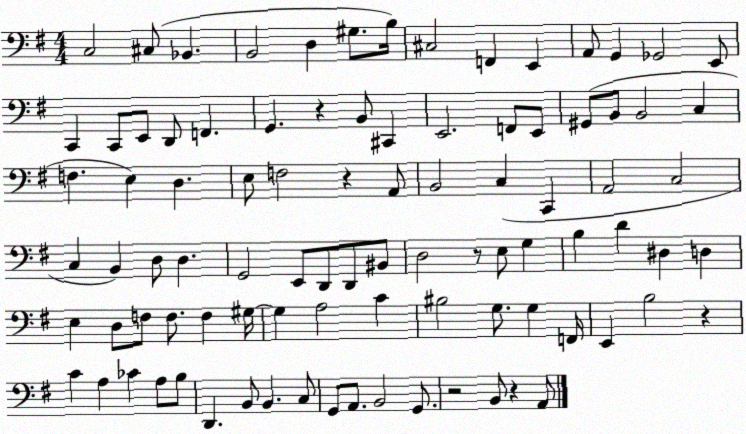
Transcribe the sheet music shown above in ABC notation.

X:1
T:
M:4/4
L:1/8
K:G clef=bass
C,4 (^C, _B,,3 | B,,4 D,2 ^G,3/2 B,/2) | ^C,4 =F,,2 E,,2 | A,, G,,2 _G,,4 E,, |
C,,2 C,, E,, D,, =F,,3 | G,,3 z2 B,, ^C,,2 | E,,6 =F,, E,, | (^G,, B,, B,,4 C,2 |
=F,3 E,2) D,3 | E, =F,4 z2 A,, | B,,4 (C,2 C,,2 | A,,4 C,4 |
C,2 B,,2) D, D,3 | G,,4 E,, D,, D,, ^B,, | D,4 z E, G,2 | B,2 D2 ^D,2 =D,2 |
E,2 D, =F, =F,3/2 =F,2 ^G,/2- | ^G,2 A,4 C2 | ^B,4 G,3/2 G,2 =F,,/2 | E,,2 B,4 z2 |
C2 A,2 _C2 A, B, | D,,3 B,, B,,3 C, | G,, A,,3/2 B,,4 G,,3/2 | z4 B,, z2 A,, |]